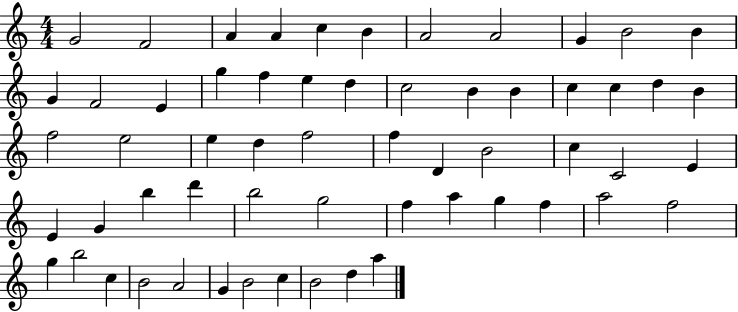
{
  \clef treble
  \numericTimeSignature
  \time 4/4
  \key c \major
  g'2 f'2 | a'4 a'4 c''4 b'4 | a'2 a'2 | g'4 b'2 b'4 | \break g'4 f'2 e'4 | g''4 f''4 e''4 d''4 | c''2 b'4 b'4 | c''4 c''4 d''4 b'4 | \break f''2 e''2 | e''4 d''4 f''2 | f''4 d'4 b'2 | c''4 c'2 e'4 | \break e'4 g'4 b''4 d'''4 | b''2 g''2 | f''4 a''4 g''4 f''4 | a''2 f''2 | \break g''4 b''2 c''4 | b'2 a'2 | g'4 b'2 c''4 | b'2 d''4 a''4 | \break \bar "|."
}